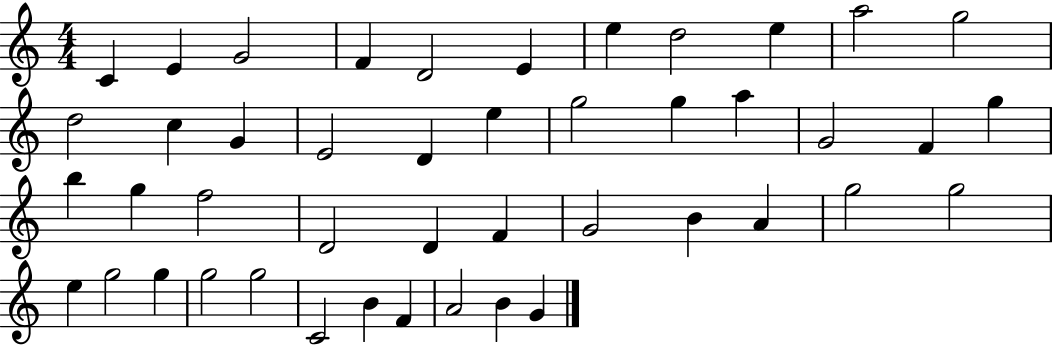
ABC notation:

X:1
T:
M:4/4
L:1/8
K:C
C2 E2 G4 | F2 D4 E2 | e2 d4 e2 | a4 g4 |
d4 c2 G2 | E4 D2 e2 | g4 g2 a2 | G4 F2 g2 |
b2 g2 f4 | D4 D2 F2 | G4 B2 A2 | g4 g4 |
e2 g4 g2 | g4 g4 | C4 B2 F2 | A4 B2 G2 |]